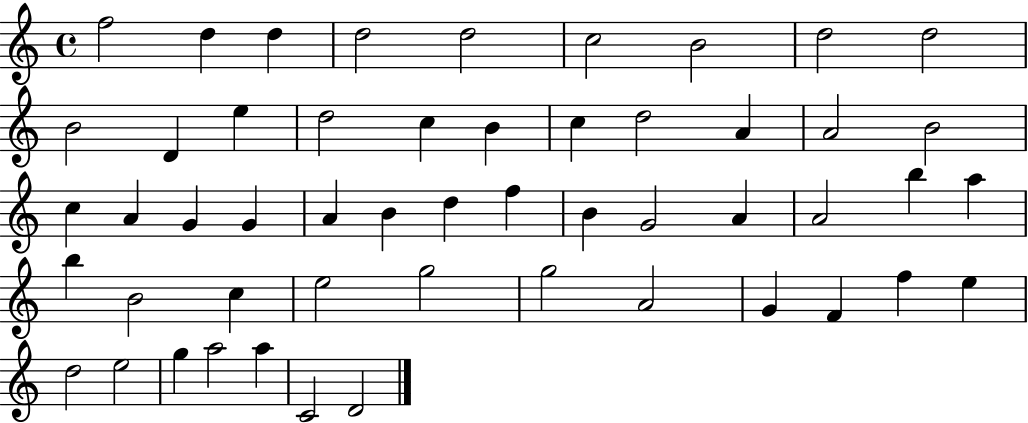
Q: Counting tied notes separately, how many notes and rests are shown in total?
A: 52